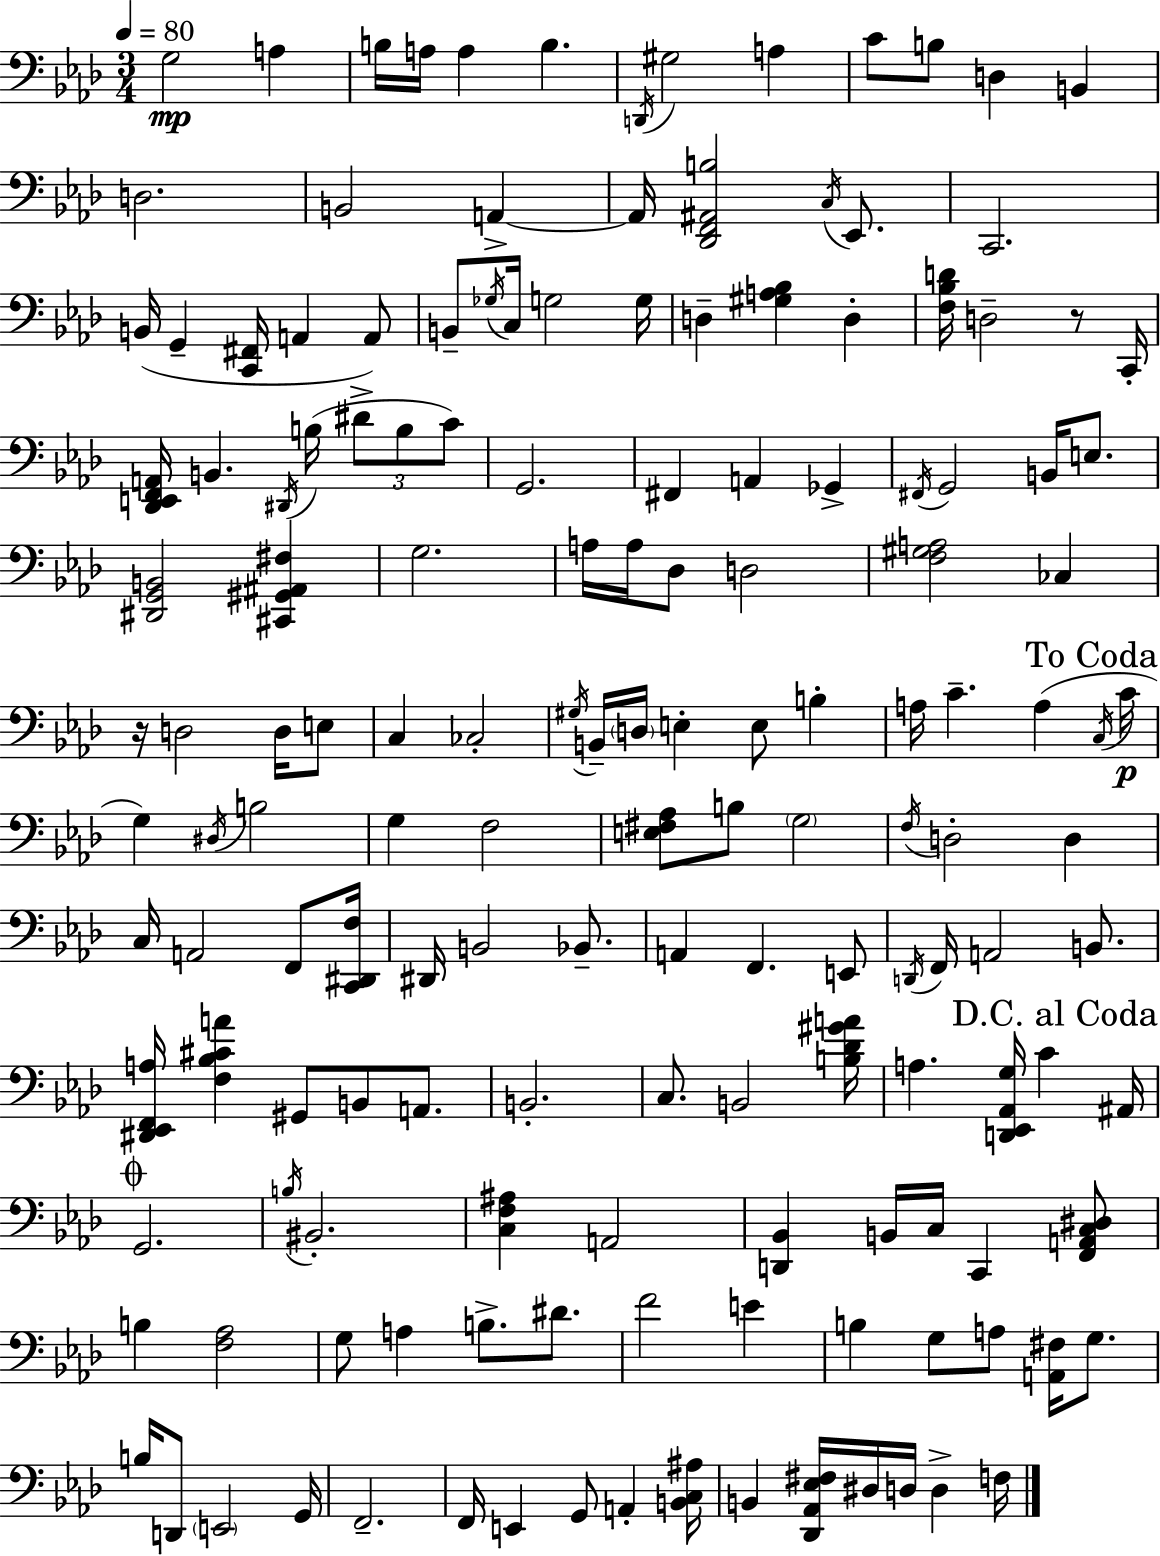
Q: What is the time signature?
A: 3/4